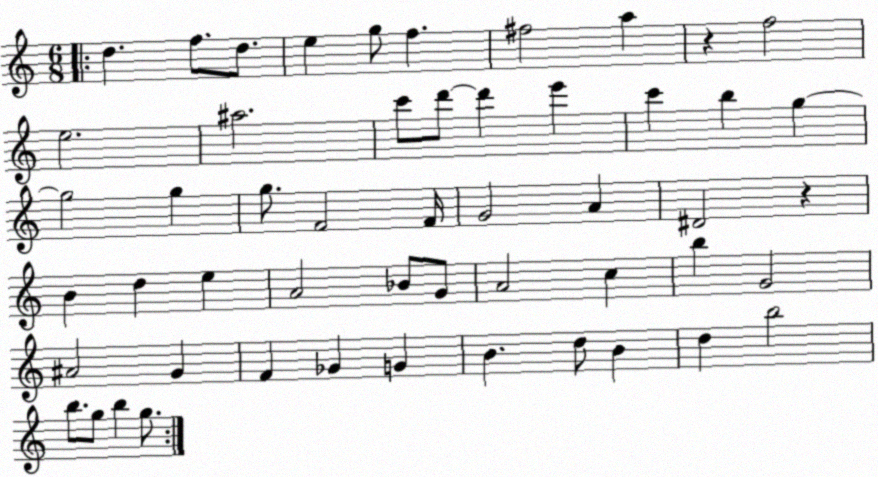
X:1
T:
M:6/8
L:1/8
K:C
|: d3 f3/2 d3/2 | e2 g f3 | ^f4 a2 | z2 f4 |
e6 | ^a6 | c' d'- d'2 e'2 | c'2 b2 g2- |
g4 g2 | g3/2 F4 F/2 | G4 A2 | ^D4 z2 |
B2 d2 e2 | A4 _B G | A4 c2 | b2 G4 |
^A4 G2 | F2 _G2 =G2 | B3 d B2 | d2 b4 |
b3/2 g b2 g3/2 :|